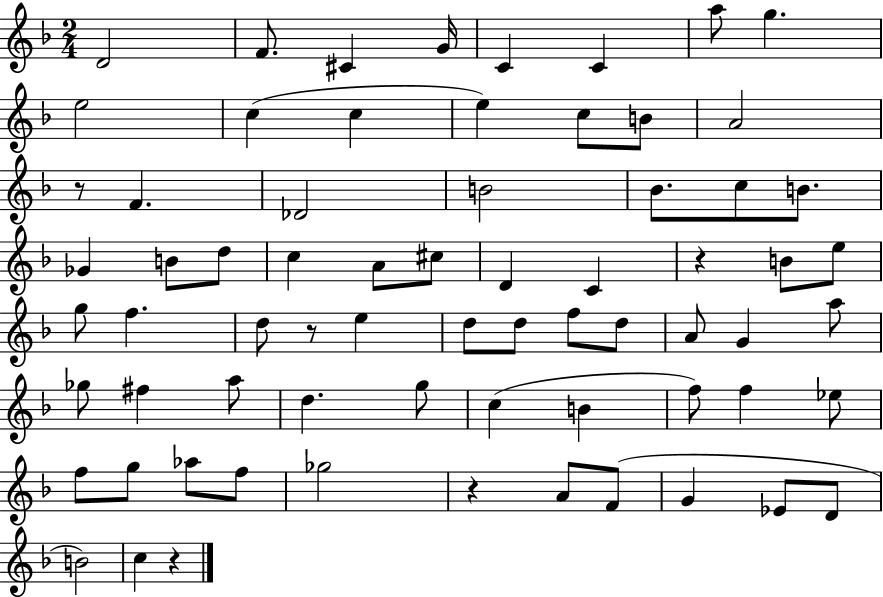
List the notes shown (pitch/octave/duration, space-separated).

D4/h F4/e. C#4/q G4/s C4/q C4/q A5/e G5/q. E5/h C5/q C5/q E5/q C5/e B4/e A4/h R/e F4/q. Db4/h B4/h Bb4/e. C5/e B4/e. Gb4/q B4/e D5/e C5/q A4/e C#5/e D4/q C4/q R/q B4/e E5/e G5/e F5/q. D5/e R/e E5/q D5/e D5/e F5/e D5/e A4/e G4/q A5/e Gb5/e F#5/q A5/e D5/q. G5/e C5/q B4/q F5/e F5/q Eb5/e F5/e G5/e Ab5/e F5/e Gb5/h R/q A4/e F4/e G4/q Eb4/e D4/e B4/h C5/q R/q